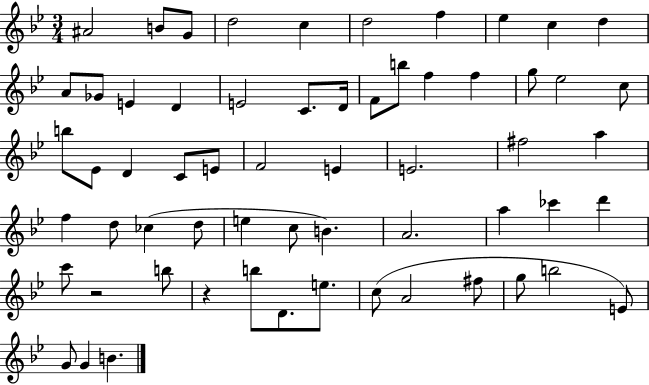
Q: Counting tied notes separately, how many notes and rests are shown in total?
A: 61